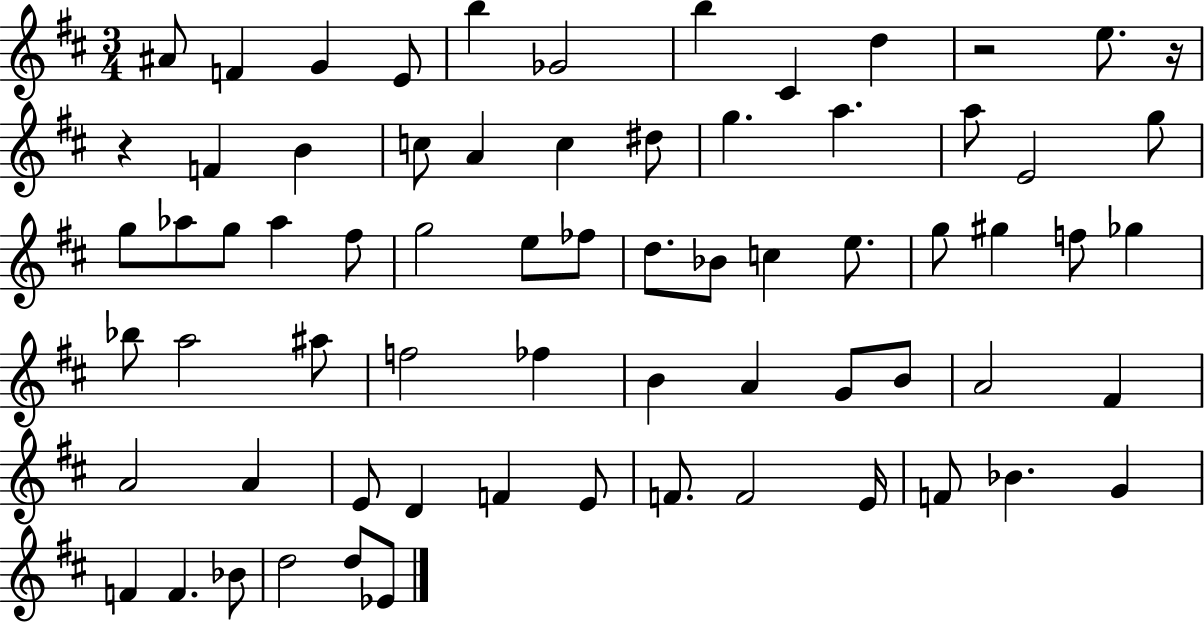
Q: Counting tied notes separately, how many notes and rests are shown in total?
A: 69